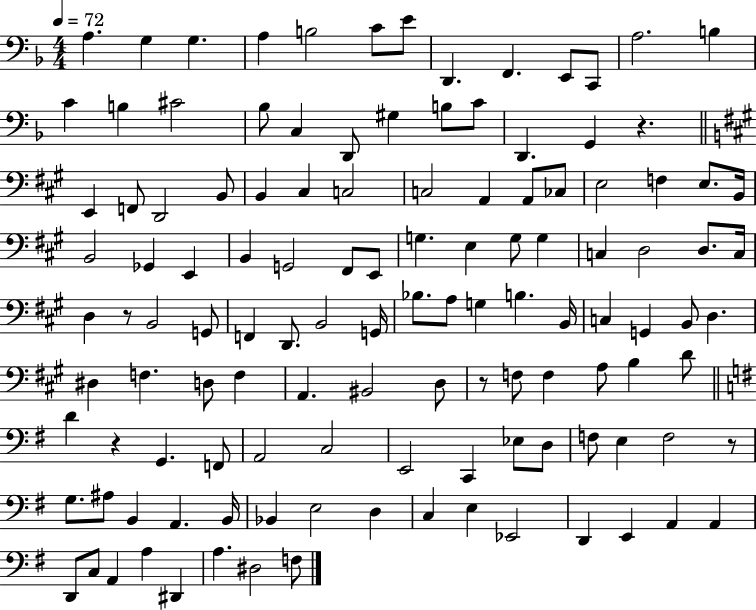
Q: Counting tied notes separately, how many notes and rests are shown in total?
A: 122